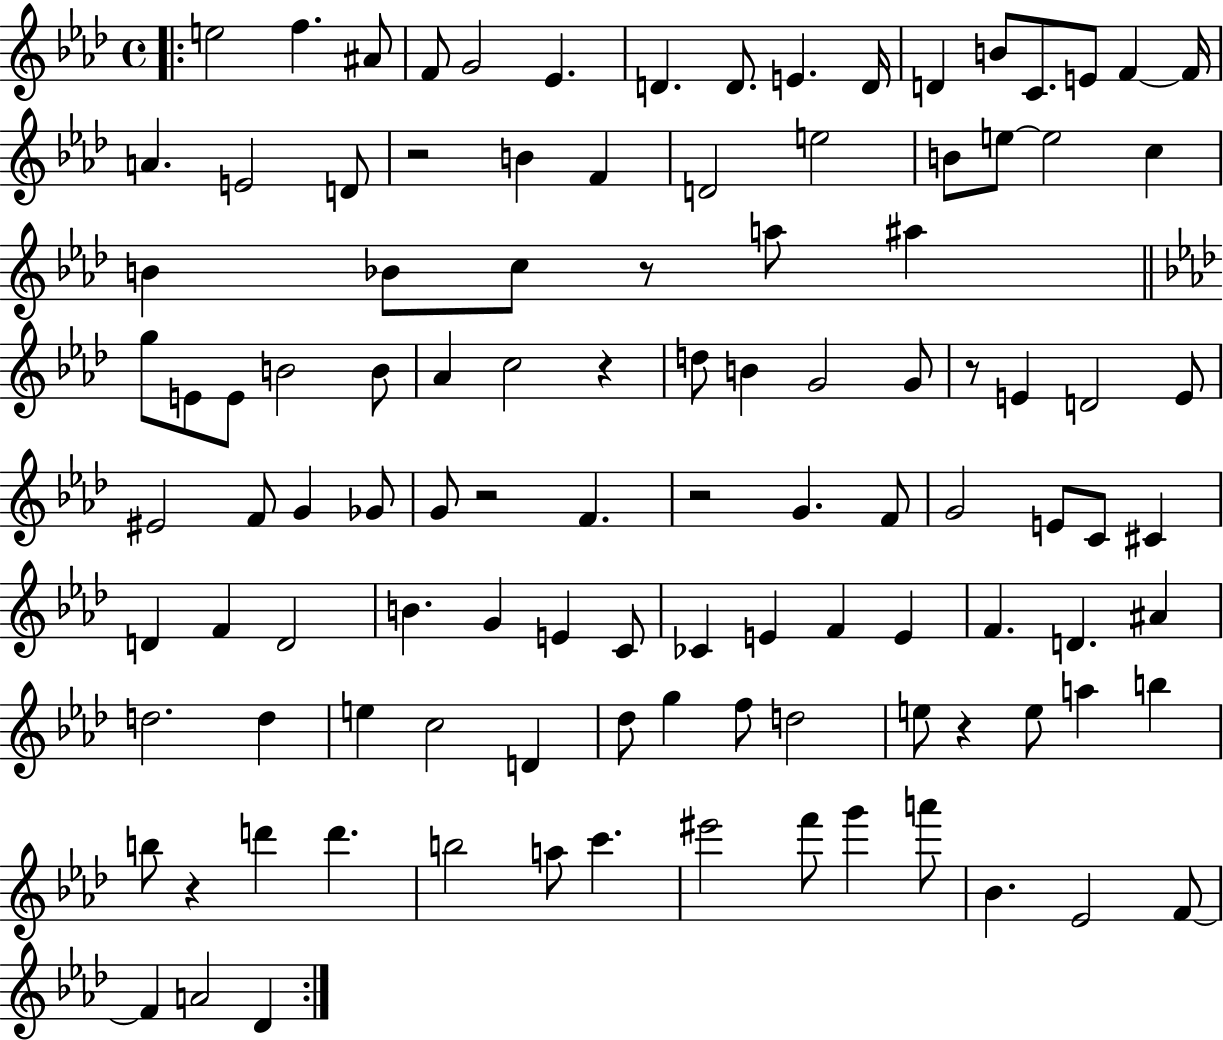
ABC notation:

X:1
T:
M:C
L:1/8
K:Ab
|: =e4 f3 ^A | F G4 E3 | =D3 =D3/2 =E3 =D/2 | =D2 =B C3/2 =E F2- F/2 |
=A3 =E4 =D | z4 =B2 F2 | =D4 =e4 | =B =e- =e4 c2 |
=B2 _B c z =a ^a2 ||
K:Fm
g =E =E =B4 =B | A2 c4 z2 | =d =B2 G4 G | z =E2 =D4 =E |
^E4 F G2 _G | G z4 F3 | z4 G3 F | G4 =E C ^C2 |
=D2 F2 =D4 | =B3 G2 =E2 C | _C2 =E2 F2 =E2 | F3 =D3 ^A2 |
=d6 =d2 | =e2 c4 =D2 | d g2 f =d4 | =e z2 =e =a2 =b2 |
=b z2 =d'2 =d'3 | =b4 =a c'3 | ^e'4 f' g'2 =a' | B3 E4 F- |
F2 =A4 D2 :|